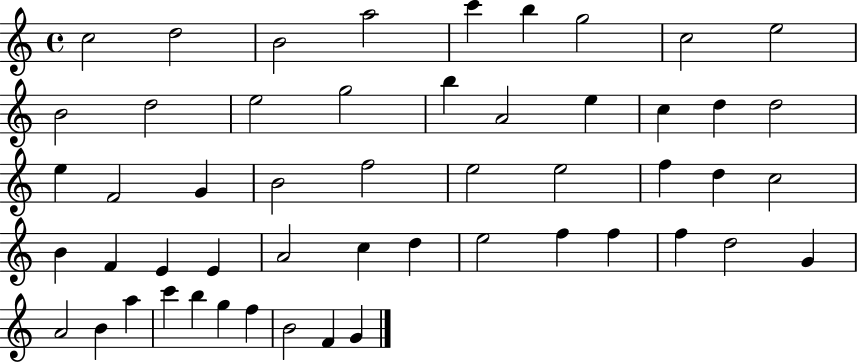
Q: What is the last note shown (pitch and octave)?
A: G4